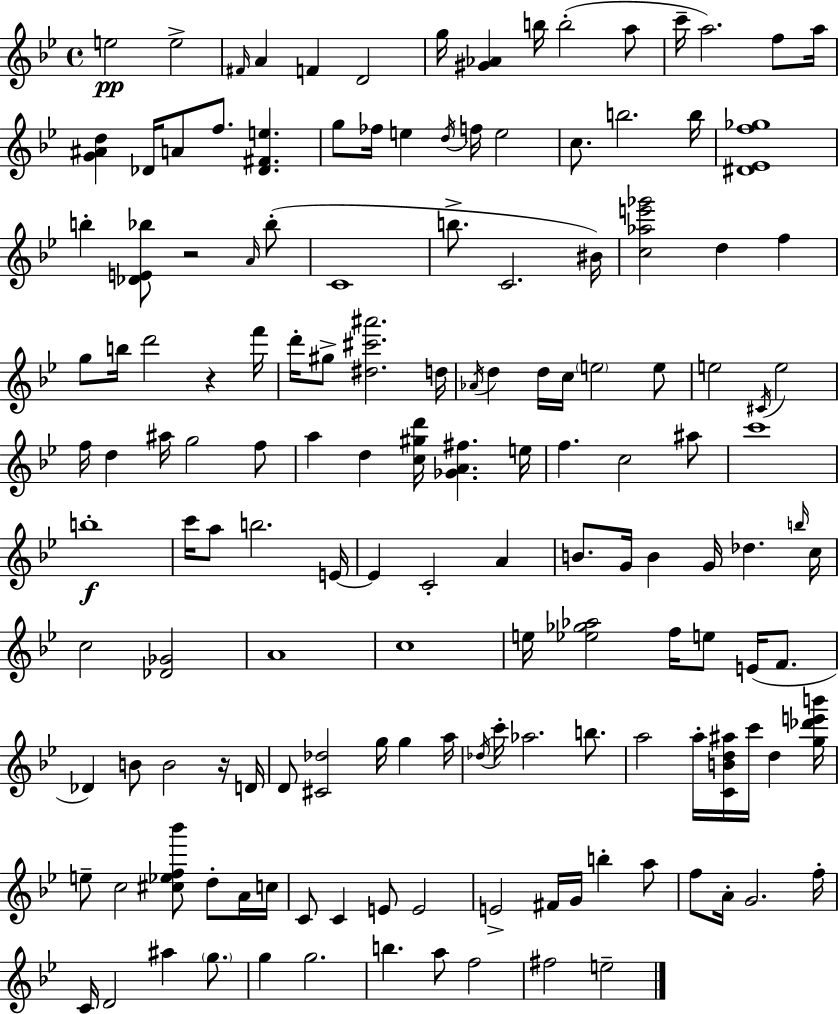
X:1
T:
M:C
L:1/8
K:Bb
!pp!=e4 !accent!=e4 | {^F/2} A2 =F2 D4 | g/2 [^G_A]2 =b/2 (.=b4 =a | !tenuto!c'/2 a6) f a/2 |
[G^Ad]2 _D/2 =A f3/2 [_D^F=e]3 | g _f/2 =e2 {/d/2} =f/2 =e4 | c3/2 =b6 =b/2 | [^DEf_g]8 |
.=b2 [_D=E_b] z4 {A/2} (._b | C8 | !accent!=b3/2 C6 ^B/2) | [c_a=e'_g']4 d2 f2 |
g =b/2 d'4 z2 f'/2 | .d'/2 !accent!^g [^d^c'^a']6 =d/2 | {/_A/2} d2 d/2 c/2 =e4 =e | =e4 {/^C/2} =e4 |
f/2 d2 ^a/2 g4 f | a2 d2 [c^gd']/2 [_GA^f]3 =e/2 | f3 c4 ^a | c'8 |
!f!.=b8 | c'/2 a =b6 =E/2- | =E2 .C4 A2 | =B3/2 G/2 =B2 G/2 _d3 {=b/2} c/2 |
c4 [_D_G]4 | A8 | c8 | =e/2 [_e_g_a]4 f/2 =e (=E/2 F3/2 |
_D2) =B =B4 z/2 =D/2 | D [^C_d]4 g/2 g2 a/2 | {/_d/2} .c'/2 _a6 =b3/2 | a4 .a/2 [C=Bd^a]/2 c'/2 d2 [g_d'=e'=b']/2 |
!tenuto!=e c4 [^c_efb'] .d A/2 =c/2 | C C2 =E =E4 | !accent!=E4 ^F/2 G/2 .=b2 a | f .A/2 G6 .f/2 |
C/2 D4 ^a2 g3/2 | g2 g6 | =b3 a f4 | ^f4 !tenuto!=e4 |]